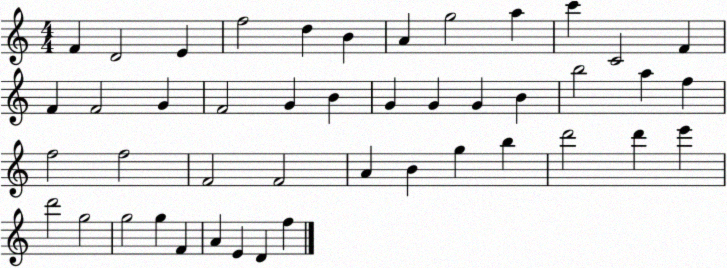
X:1
T:
M:4/4
L:1/8
K:C
F2 D4 E2 | f4 d2 B2 | A2 g4 a2 | c'2 C4 F2 |
F2 F4 G2 | F4 G2 B2 | G2 G2 G2 B2 | b4 a2 f2 |
f4 f4 | F4 F4 | A2 B2 g2 b2 | d'4 d'2 e'2 |
d'4 g4 | g4 g2 F2 | A2 E2 D2 f2 |]